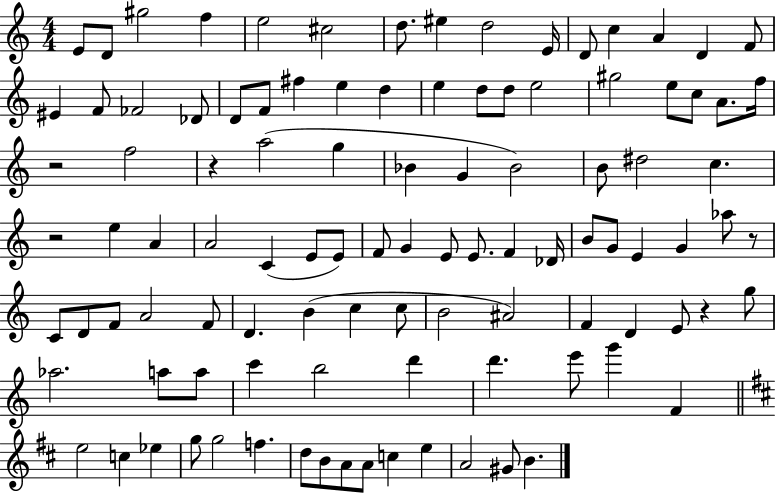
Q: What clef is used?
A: treble